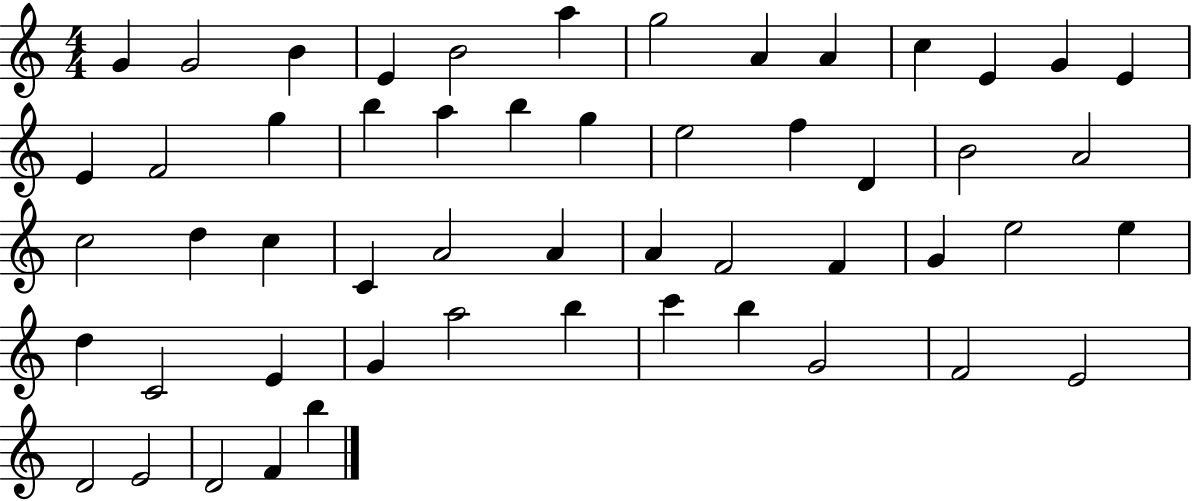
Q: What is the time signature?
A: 4/4